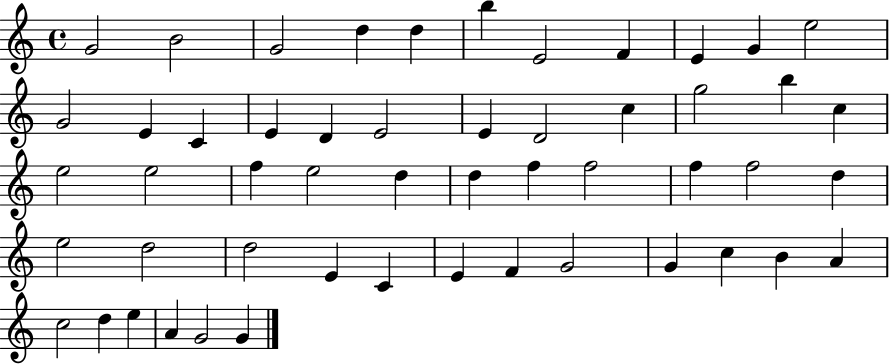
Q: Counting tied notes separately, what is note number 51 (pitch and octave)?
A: G4